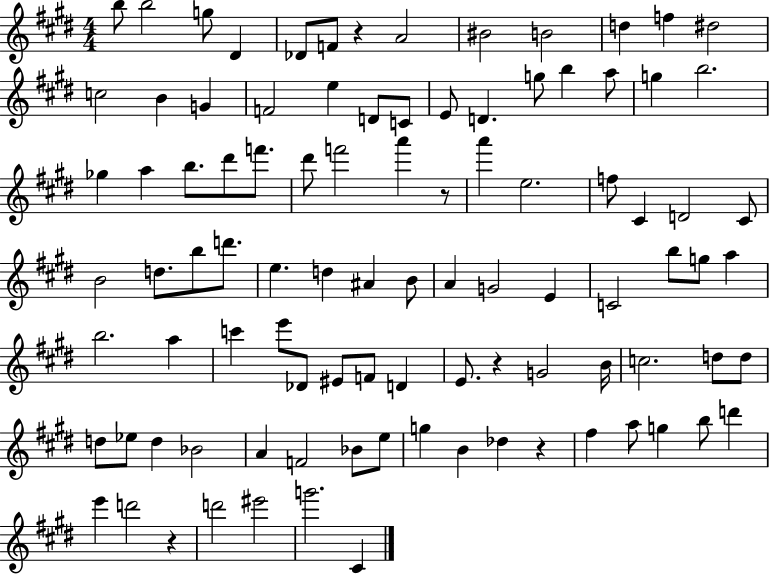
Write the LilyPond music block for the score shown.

{
  \clef treble
  \numericTimeSignature
  \time 4/4
  \key e \major
  b''8 b''2 g''8 dis'4 | des'8 f'8 r4 a'2 | bis'2 b'2 | d''4 f''4 dis''2 | \break c''2 b'4 g'4 | f'2 e''4 d'8 c'8 | e'8 d'4. g''8 b''4 a''8 | g''4 b''2. | \break ges''4 a''4 b''8. dis'''8 f'''8. | dis'''8 f'''2 a'''4 r8 | a'''4 e''2. | f''8 cis'4 d'2 cis'8 | \break b'2 d''8. b''8 d'''8. | e''4. d''4 ais'4 b'8 | a'4 g'2 e'4 | c'2 b''8 g''8 a''4 | \break b''2. a''4 | c'''4 e'''8 des'8 eis'8 f'8 d'4 | e'8. r4 g'2 b'16 | c''2. d''8 d''8 | \break d''8 ees''8 d''4 bes'2 | a'4 f'2 bes'8 e''8 | g''4 b'4 des''4 r4 | fis''4 a''8 g''4 b''8 d'''4 | \break e'''4 d'''2 r4 | d'''2 eis'''2 | g'''2. cis'4 | \bar "|."
}